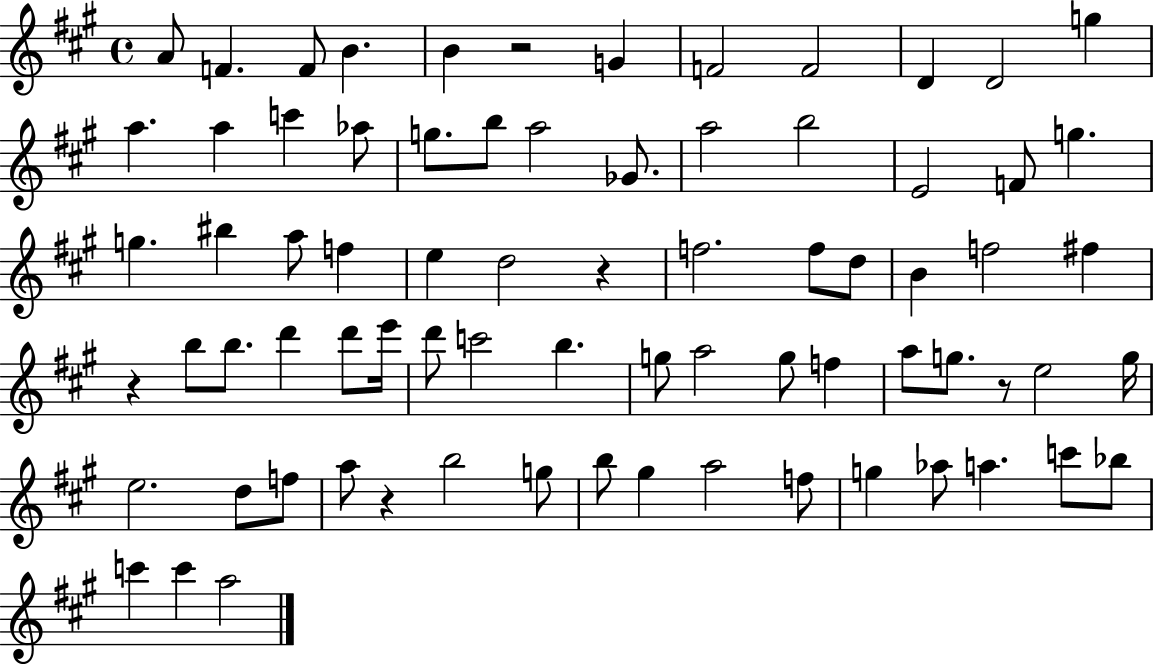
A4/e F4/q. F4/e B4/q. B4/q R/h G4/q F4/h F4/h D4/q D4/h G5/q A5/q. A5/q C6/q Ab5/e G5/e. B5/e A5/h Gb4/e. A5/h B5/h E4/h F4/e G5/q. G5/q. B#5/q A5/e F5/q E5/q D5/h R/q F5/h. F5/e D5/e B4/q F5/h F#5/q R/q B5/e B5/e. D6/q D6/e E6/s D6/e C6/h B5/q. G5/e A5/h G5/e F5/q A5/e G5/e. R/e E5/h G5/s E5/h. D5/e F5/e A5/e R/q B5/h G5/e B5/e G#5/q A5/h F5/e G5/q Ab5/e A5/q. C6/e Bb5/e C6/q C6/q A5/h